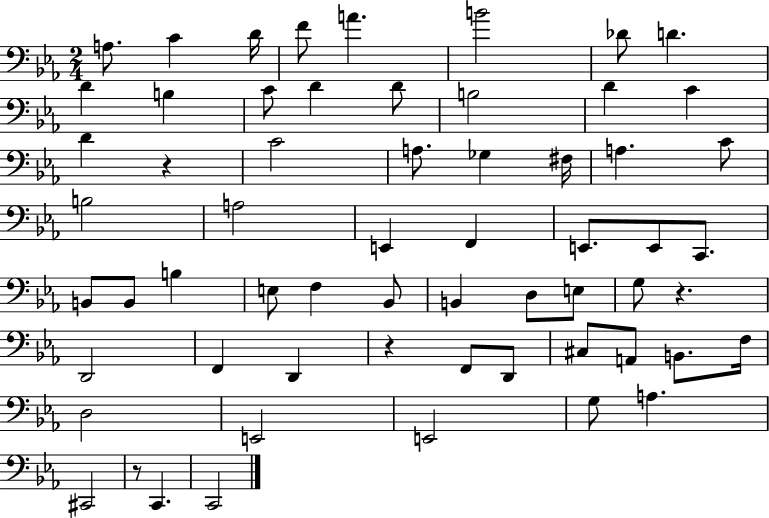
{
  \clef bass
  \numericTimeSignature
  \time 2/4
  \key ees \major
  a8. c'4 d'16 | f'8 a'4. | b'2 | des'8 d'4. | \break d'4 b4 | c'8 d'4 d'8 | b2 | d'4 c'4 | \break d'4 r4 | c'2 | a8. ges4 fis16 | a4. c'8 | \break b2 | a2 | e,4 f,4 | e,8. e,8 c,8. | \break b,8 b,8 b4 | e8 f4 bes,8 | b,4 d8 e8 | g8 r4. | \break d,2 | f,4 d,4 | r4 f,8 d,8 | cis8 a,8 b,8. f16 | \break d2 | e,2 | e,2 | g8 a4. | \break cis,2 | r8 c,4. | c,2 | \bar "|."
}